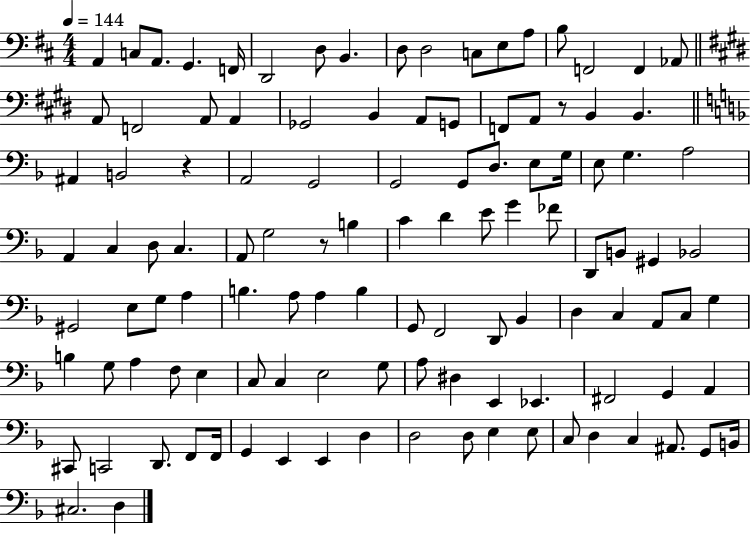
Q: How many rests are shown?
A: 3